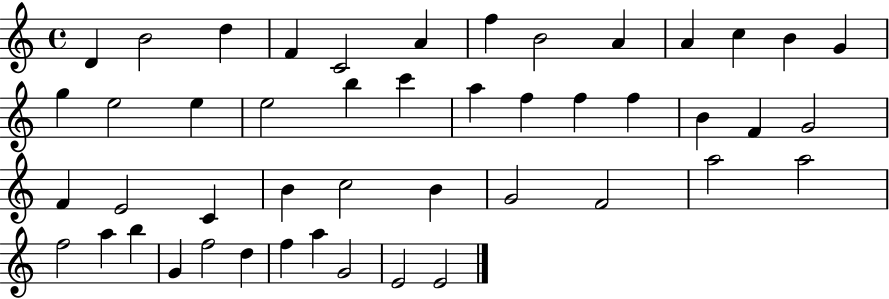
D4/q B4/h D5/q F4/q C4/h A4/q F5/q B4/h A4/q A4/q C5/q B4/q G4/q G5/q E5/h E5/q E5/h B5/q C6/q A5/q F5/q F5/q F5/q B4/q F4/q G4/h F4/q E4/h C4/q B4/q C5/h B4/q G4/h F4/h A5/h A5/h F5/h A5/q B5/q G4/q F5/h D5/q F5/q A5/q G4/h E4/h E4/h